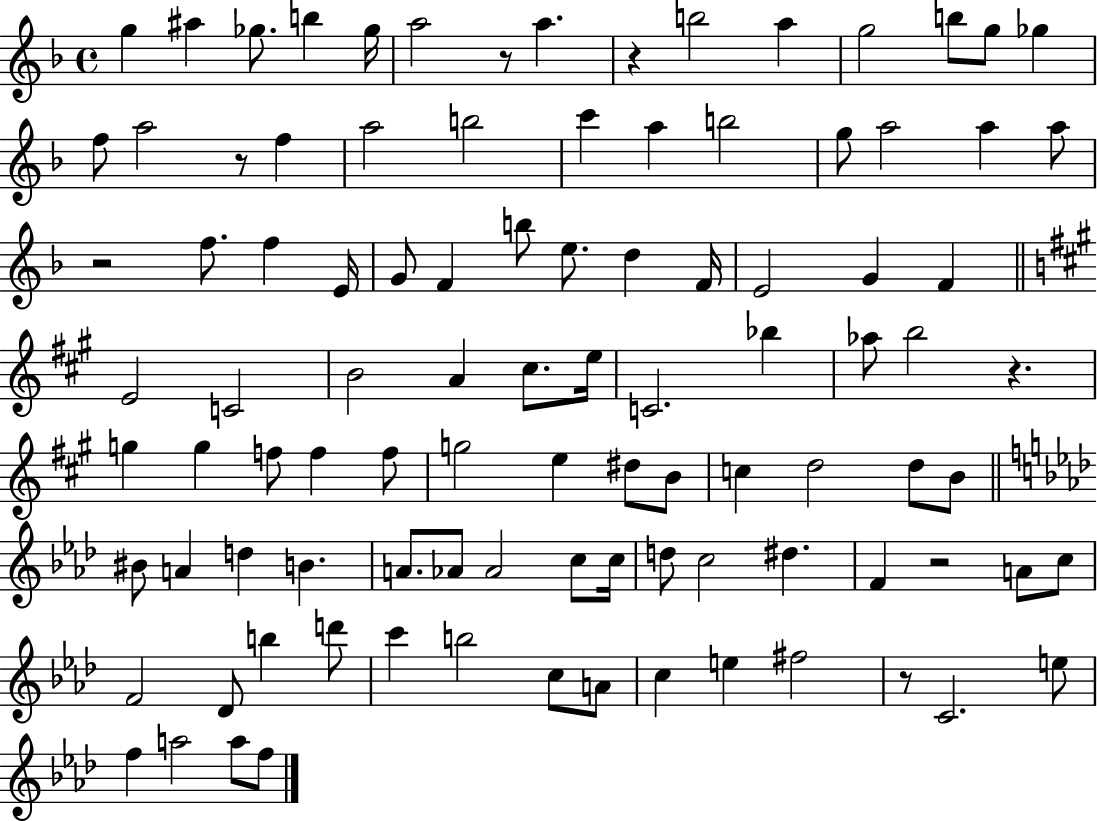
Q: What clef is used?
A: treble